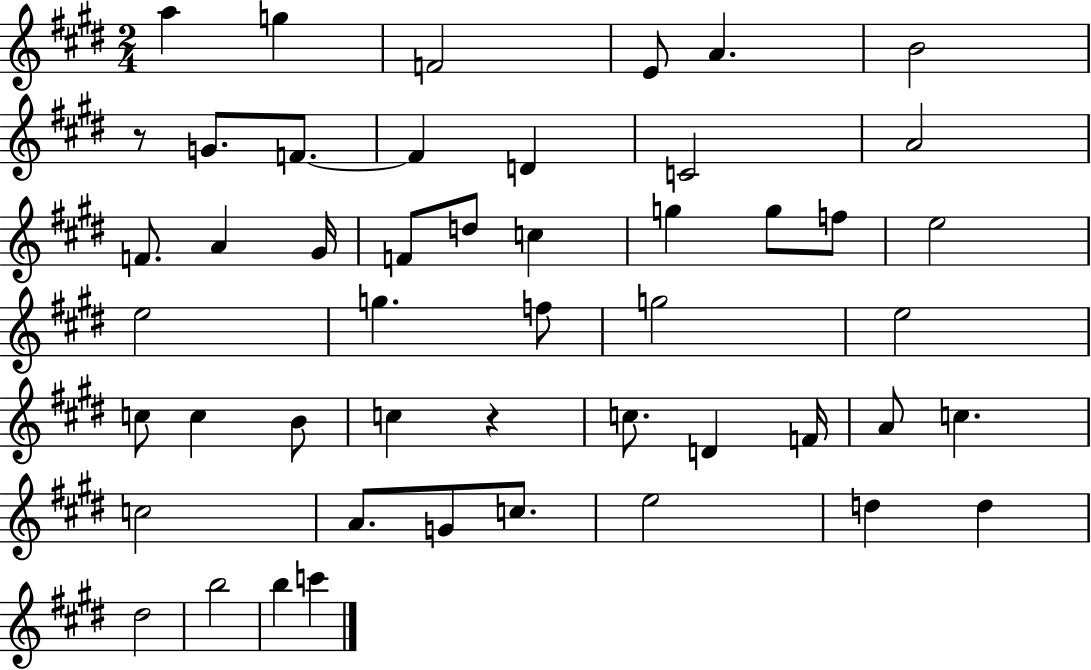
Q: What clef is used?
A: treble